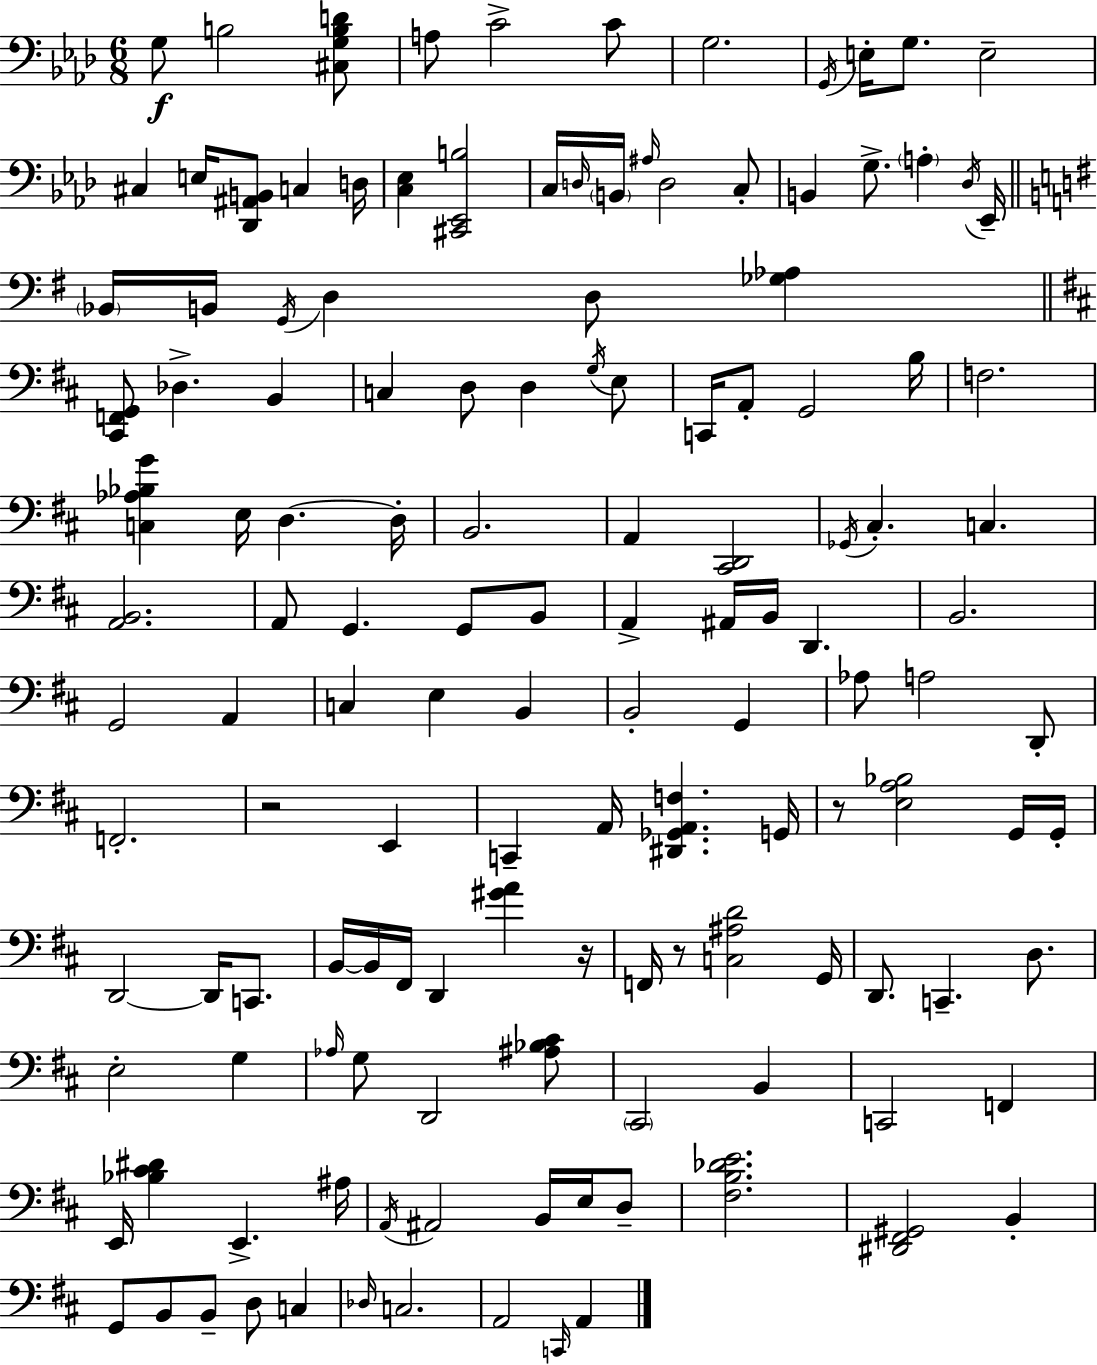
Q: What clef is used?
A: bass